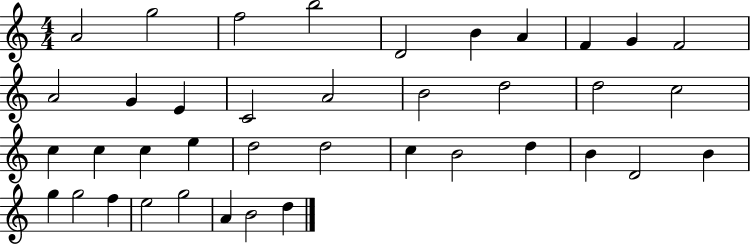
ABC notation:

X:1
T:
M:4/4
L:1/8
K:C
A4 g4 | f4 b4 | D4 B2 A2 | F2 G2 F4 |
A4 G2 E2 | C4 A4 | B4 d4 | d4 c4 |
c2 c2 c2 e2 | d4 d4 | c2 B4 d2 | B2 D4 B2 |
g2 g4 f2 | e4 g4 | A2 B4 d2 |]